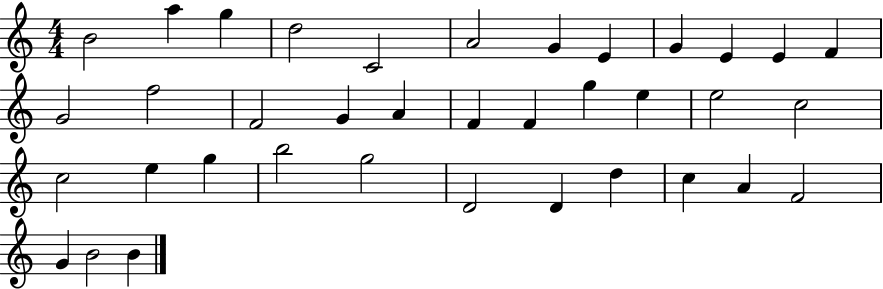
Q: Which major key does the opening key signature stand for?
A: C major